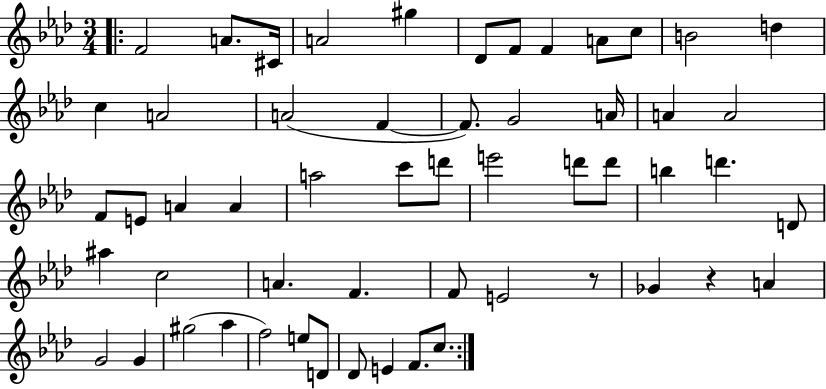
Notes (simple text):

F4/h A4/e. C#4/s A4/h G#5/q Db4/e F4/e F4/q A4/e C5/e B4/h D5/q C5/q A4/h A4/h F4/q F4/e. G4/h A4/s A4/q A4/h F4/e E4/e A4/q A4/q A5/h C6/e D6/e E6/h D6/e D6/e B5/q D6/q. D4/e A#5/q C5/h A4/q. F4/q. F4/e E4/h R/e Gb4/q R/q A4/q G4/h G4/q G#5/h Ab5/q F5/h E5/e D4/e Db4/e E4/q F4/e. C5/e.